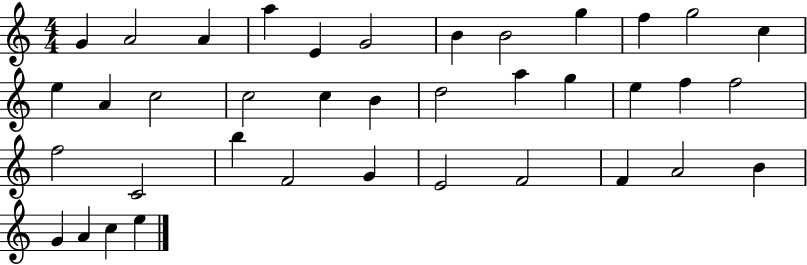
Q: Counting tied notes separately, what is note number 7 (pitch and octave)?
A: B4